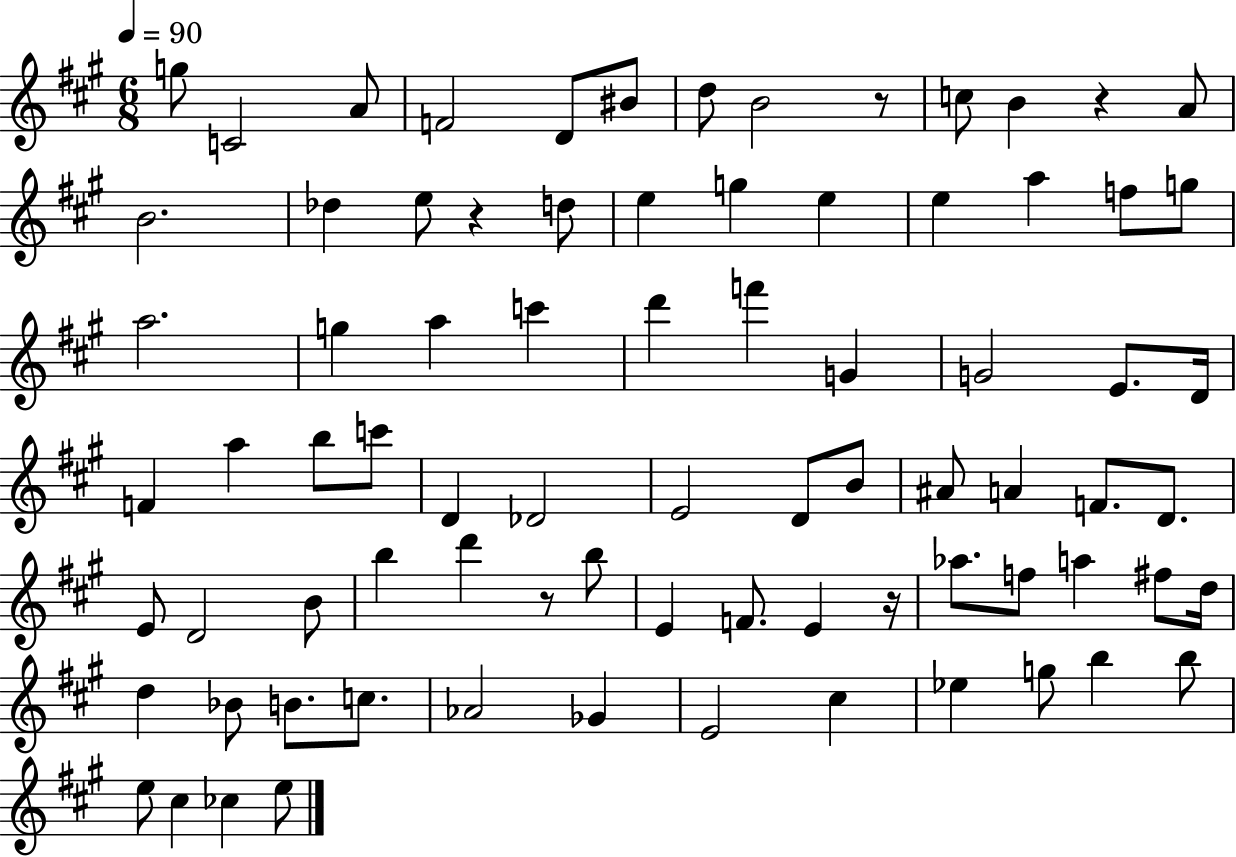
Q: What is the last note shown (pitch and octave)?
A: E5